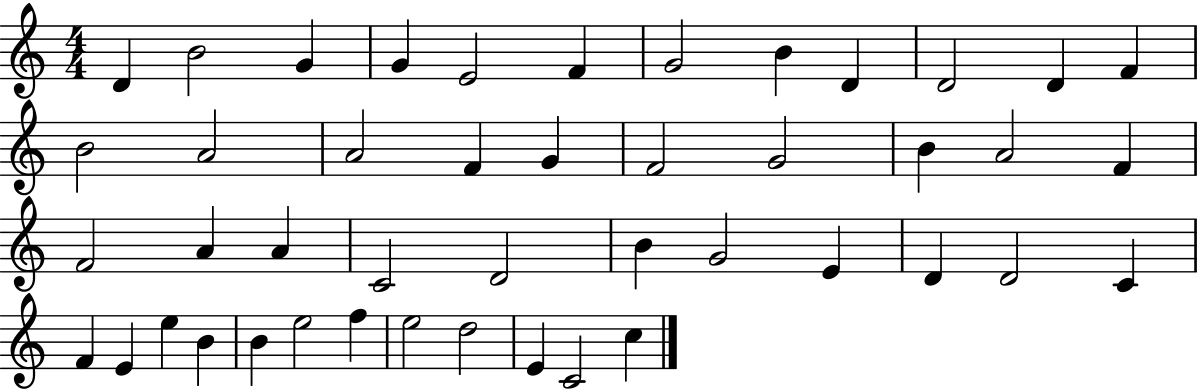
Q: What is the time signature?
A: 4/4